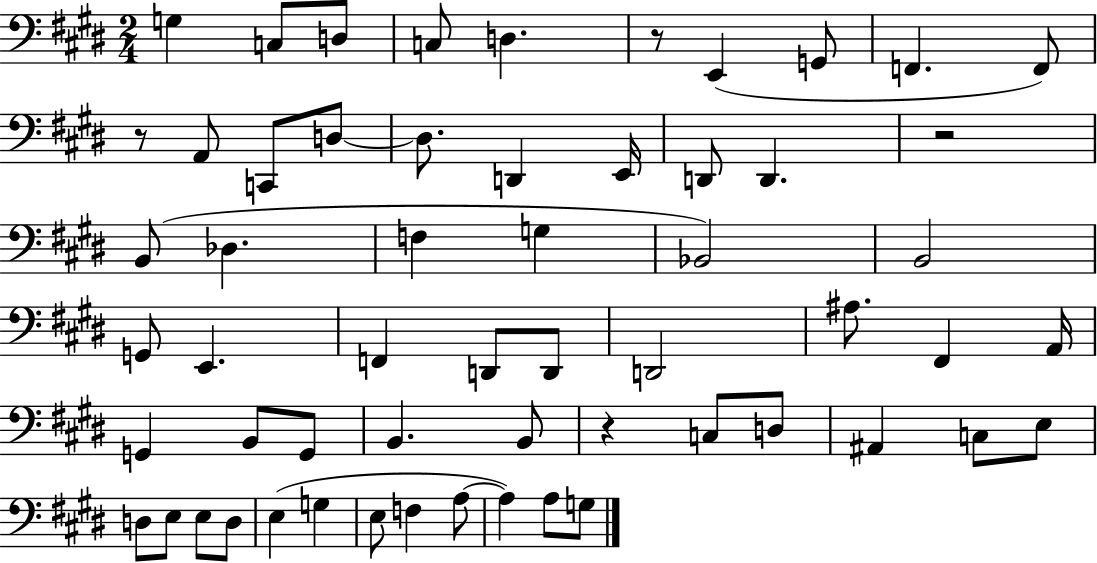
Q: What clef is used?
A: bass